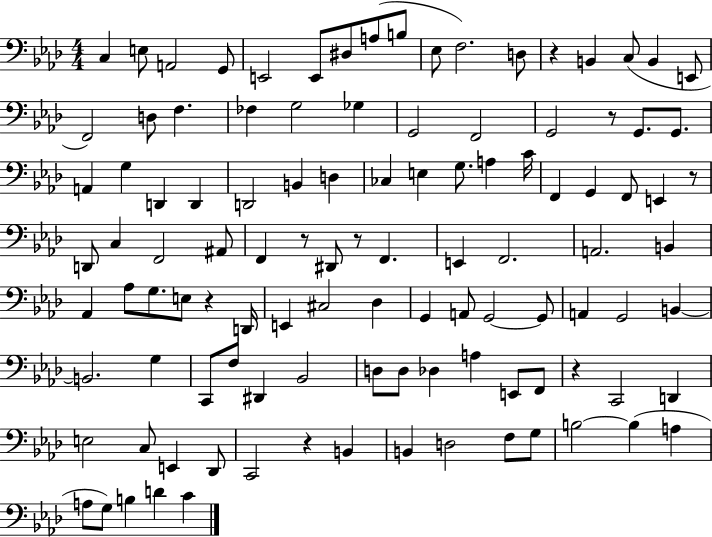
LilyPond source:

{
  \clef bass
  \numericTimeSignature
  \time 4/4
  \key aes \major
  c4 e8 a,2 g,8 | e,2 e,8 dis8 a8( b8 | ees8 f2.) d8 | r4 b,4 c8( b,4 e,8 | \break f,2) d8 f4. | fes4 g2 ges4 | g,2 f,2 | g,2 r8 g,8. g,8. | \break a,4 g4 d,4 d,4 | d,2 b,4 d4 | ces4 e4 g8. a4 c'16 | f,4 g,4 f,8 e,4 r8 | \break d,8 c4 f,2 ais,8 | f,4 r8 dis,8 r8 f,4. | e,4 f,2. | a,2. b,4 | \break aes,4 aes8 g8. e8 r4 d,16 | e,4 cis2 des4 | g,4 a,8 g,2~ g,8 | a,4 g,2 b,4~ | \break b,2. g4 | c,8 f8 dis,4 bes,2 | d8 d8 des4 a4 e,8 f,8 | r4 c,2 d,4 | \break e2 c8 e,4 des,8 | c,2 r4 b,4 | b,4 d2 f8 g8 | b2~ b4( a4 | \break a8 g8) b4 d'4 c'4 | \bar "|."
}